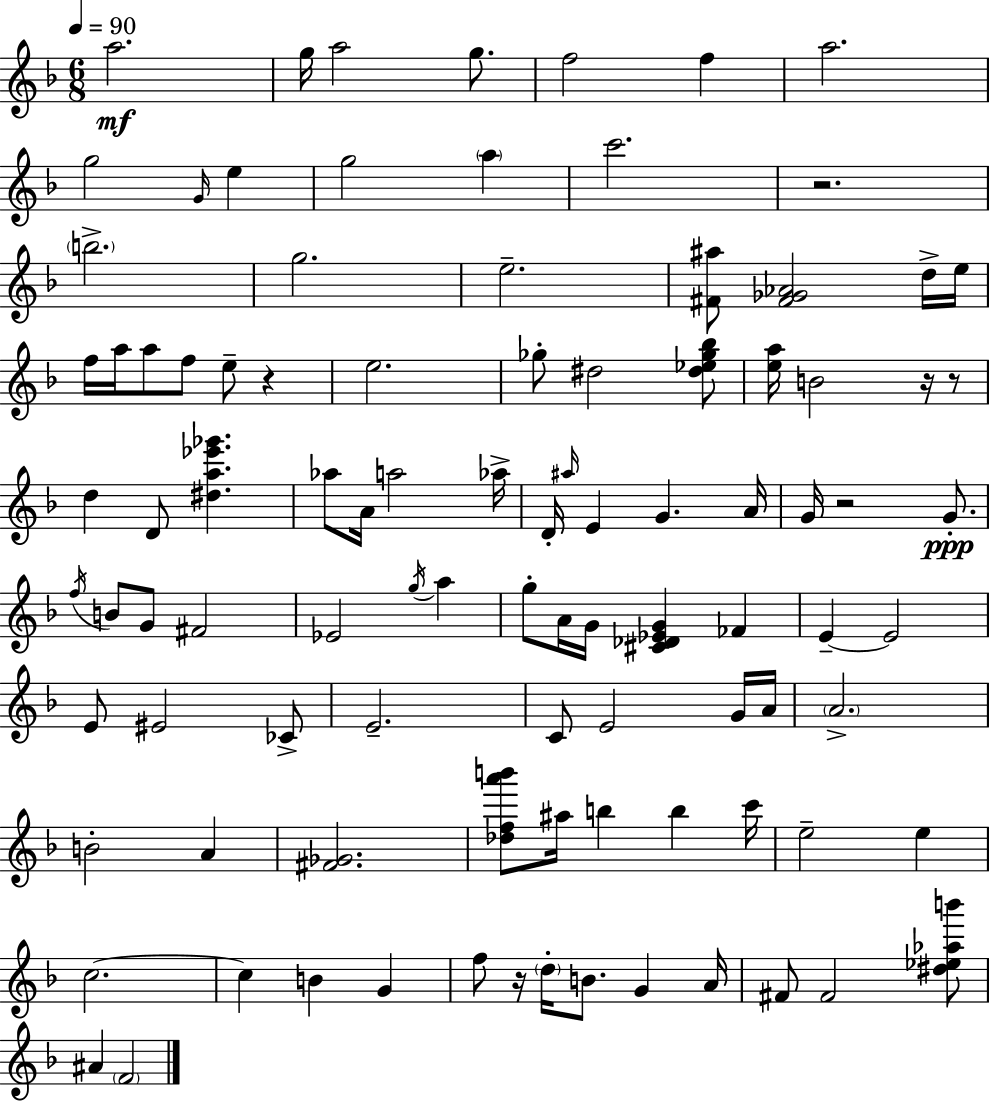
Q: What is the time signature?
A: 6/8